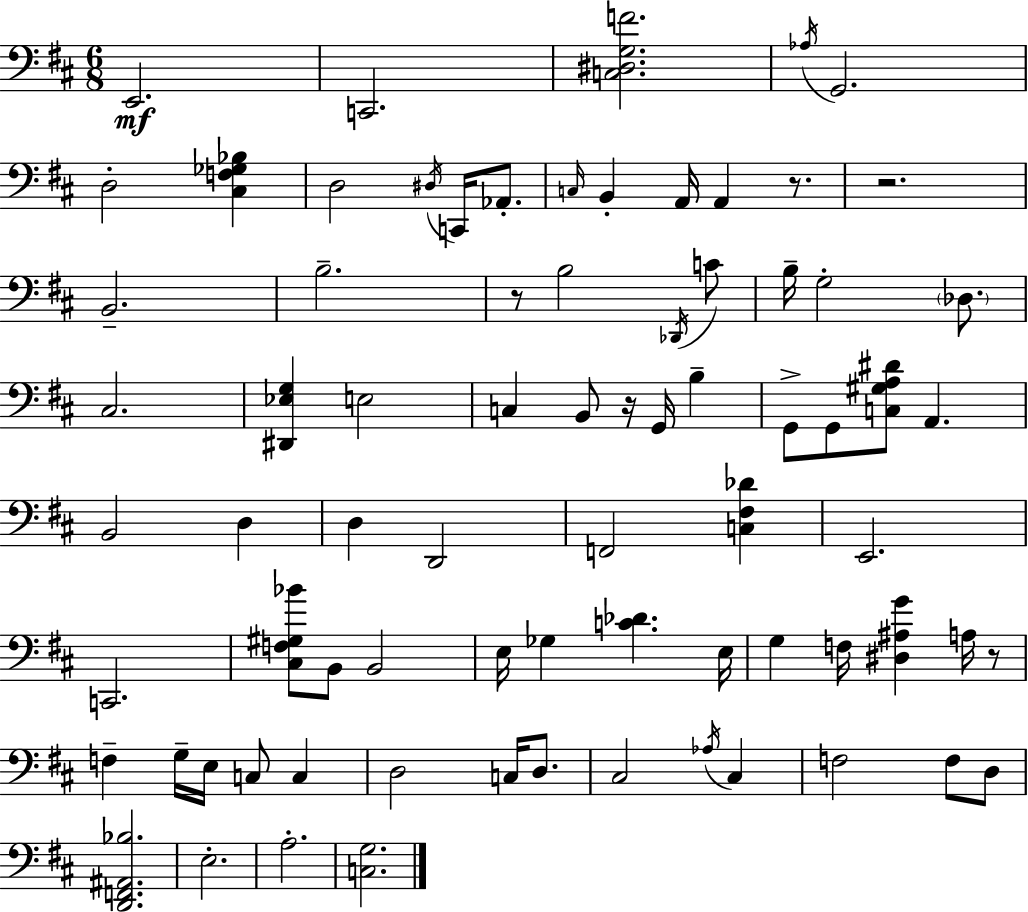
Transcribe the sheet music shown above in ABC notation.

X:1
T:
M:6/8
L:1/8
K:D clef=bass
!mf!E,,6 | =C,,6 | [=C,^D,G,=F]6 | {/_A,/2} G,,6 |
.D,4 [C,=F,_G,_B,]2 | D,4 {/^D,/2} =C,,/2 ._A,,3/2 | {=C,/2} .B,,2 A,,/2 A,,2 z3/2 | z6 |
!tenuto!B,,6 | !tenuto!B,6 | z B,4 {/_D,,/2} =C | !tenuto!B,/2 .G,4 _D,3/2 |
C,6 | [^D,,_E,G,]2 =E,4 | =C,2 B,, z/2 G,,/2 !tenuto!B,2 | !accent!G,, G,, [=C,^G,A,^D] A,,3 |
B,,4 D,2 | D,2 D,,4 | =F,,4 [=C,^F,_D]2 | E,,6 |
=C,,6 | [C,=F,^G,_B] =B,, =B,,4 | E,/2 _G,2 [=C_D]3 E,/2 | G,2 =F,/2 [^D,^A,G]2 =A,/2 z |
!tenuto!=F,2 !tenuto!G,/2 E,/2 =C, =C,2 | D,4 =C,/2 D,3/2 | C,4 {/_A,/2} C,2 | =F,4 =F, D, |
[D,,=F,,^A,,_B,]6 | .E,6 | .A,6 | [=C,G,]6 |]